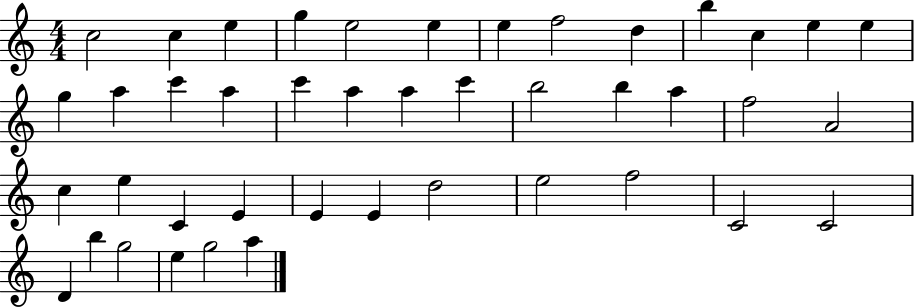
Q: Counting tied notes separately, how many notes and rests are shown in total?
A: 43